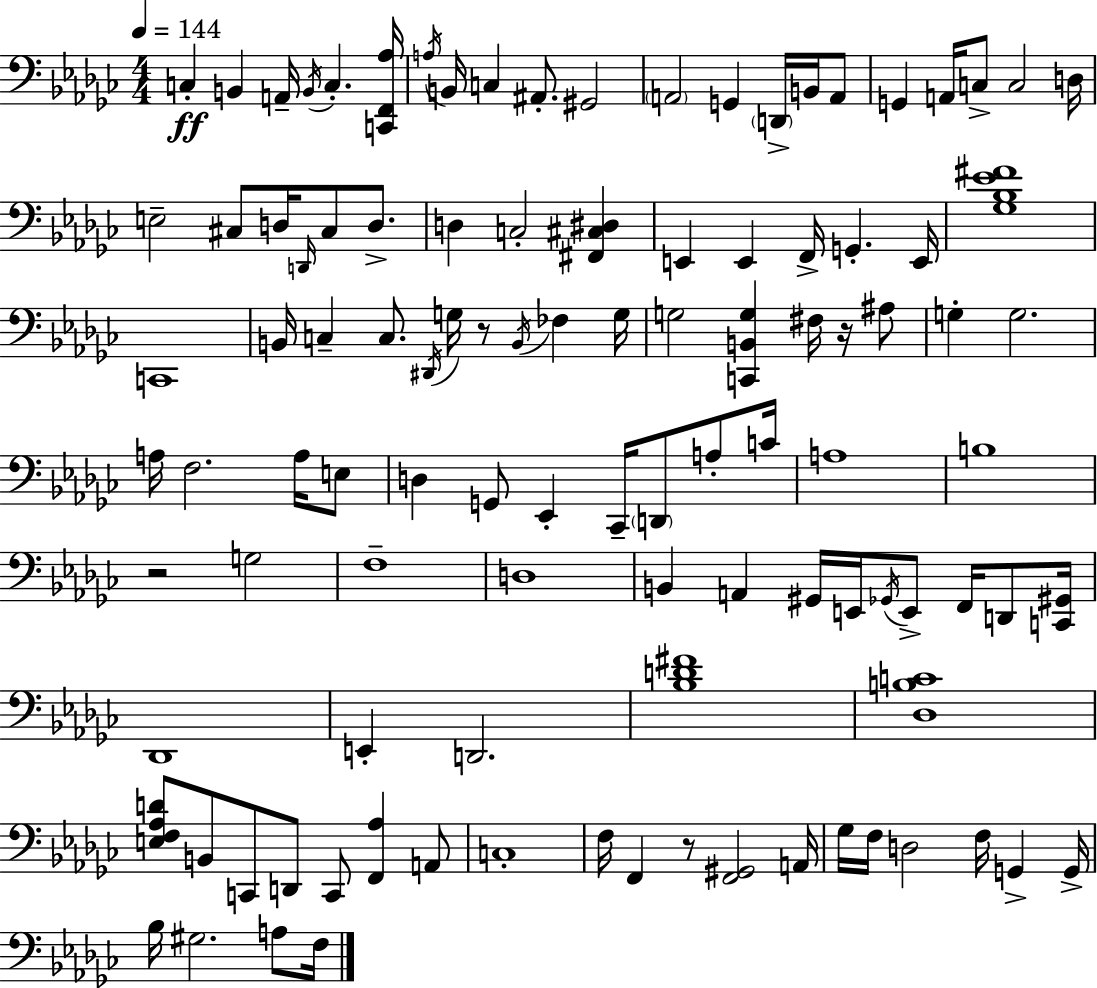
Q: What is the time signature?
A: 4/4